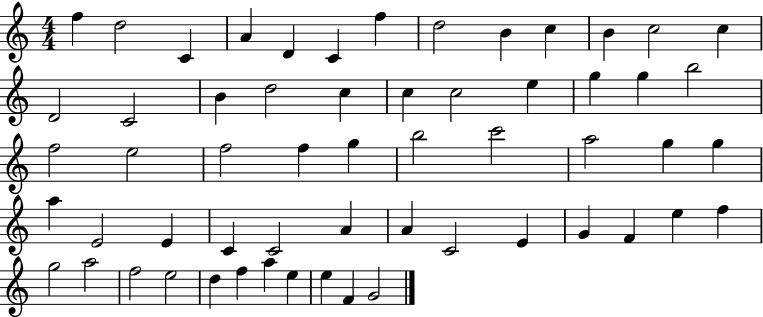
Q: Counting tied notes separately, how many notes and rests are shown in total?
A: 58